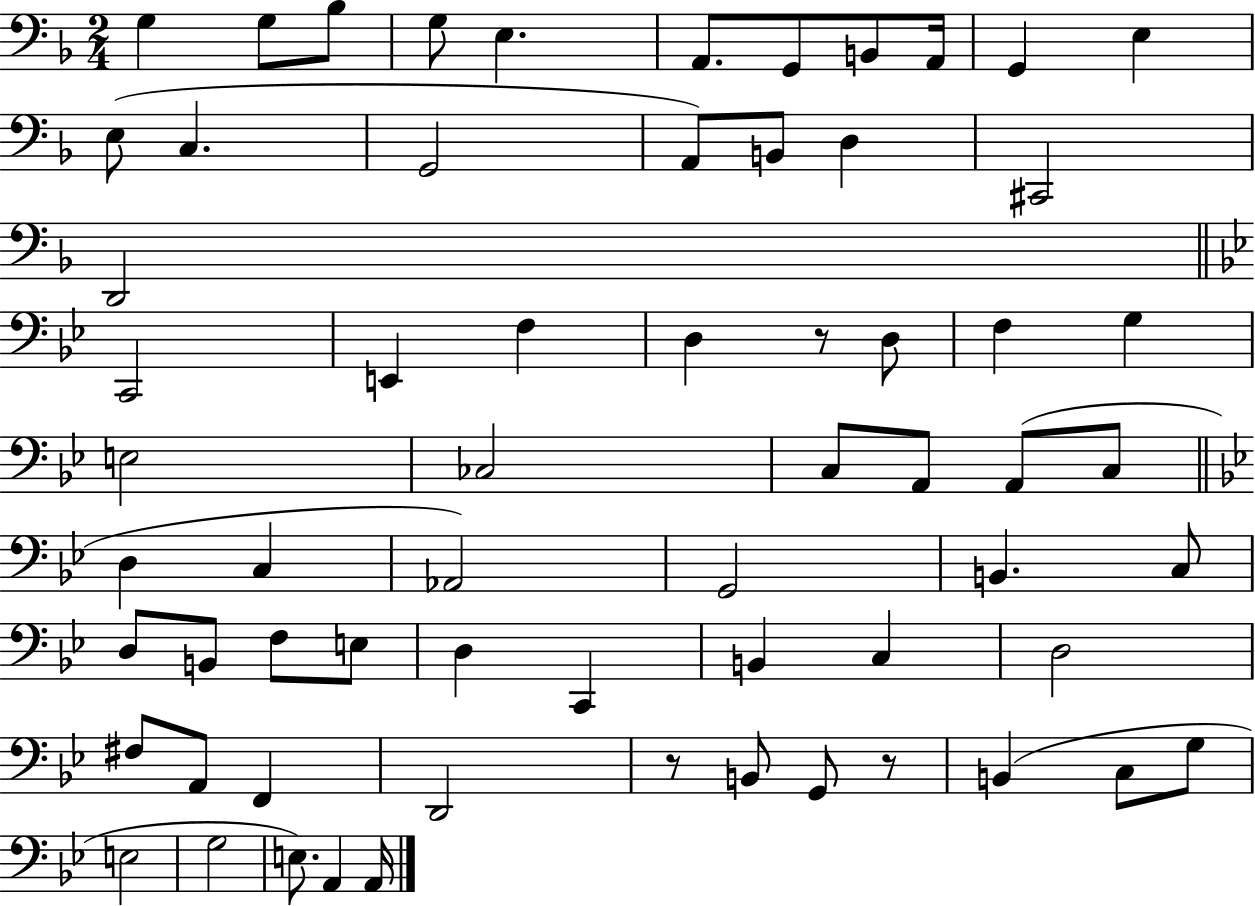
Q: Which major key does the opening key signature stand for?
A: F major